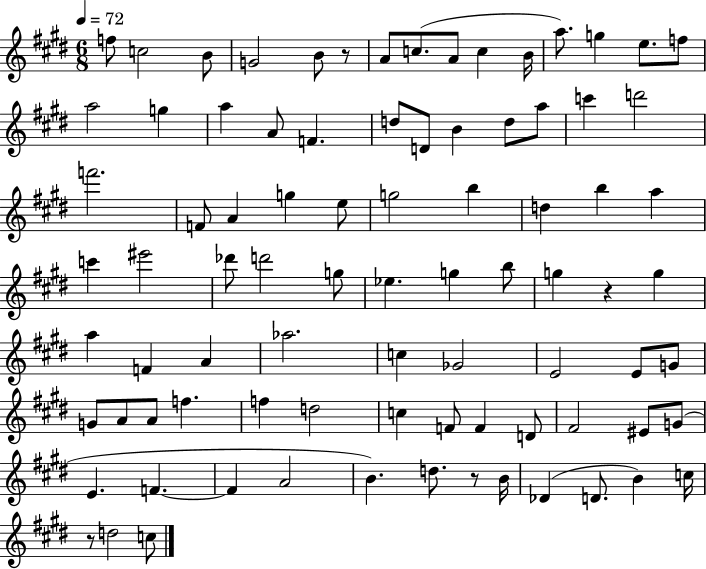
F5/e C5/h B4/e G4/h B4/e R/e A4/e C5/e. A4/e C5/q B4/s A5/e. G5/q E5/e. F5/e A5/h G5/q A5/q A4/e F4/q. D5/e D4/e B4/q D5/e A5/e C6/q D6/h F6/h. F4/e A4/q G5/q E5/e G5/h B5/q D5/q B5/q A5/q C6/q E#6/h Db6/e D6/h G5/e Eb5/q. G5/q B5/e G5/q R/q G5/q A5/q F4/q A4/q Ab5/h. C5/q Gb4/h E4/h E4/e G4/e G4/e A4/e A4/e F5/q. F5/q D5/h C5/q F4/e F4/q D4/e F#4/h E#4/e G4/e E4/q. F4/q. F4/q A4/h B4/q. D5/e. R/e B4/s Db4/q D4/e. B4/q C5/s R/e D5/h C5/e